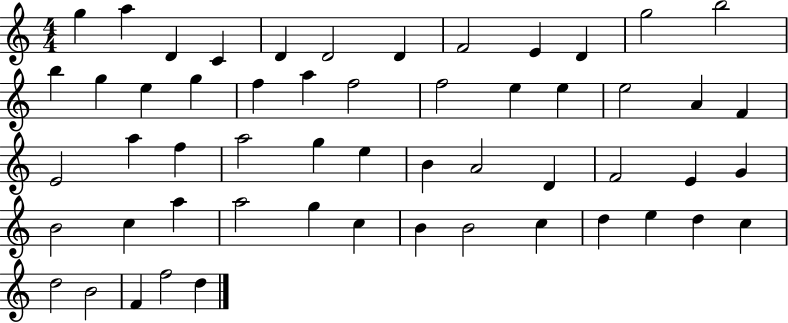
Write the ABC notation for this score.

X:1
T:
M:4/4
L:1/8
K:C
g2 a2 D2 C2 | D2 D4 D2 | F4 E2 D2 | g4 b4 |
b2 g2 e2 g2 | f2 a2 f4 | f4 e2 e2 | e4 A2 F2 |
E4 a2 f2 | a4 g2 e2 | B2 A4 D2 | F4 E2 G2 |
B4 c2 a2 | a4 g2 c2 | B2 B4 c2 | d2 e2 d2 c2 |
d4 B4 | F2 f4 d2 |]